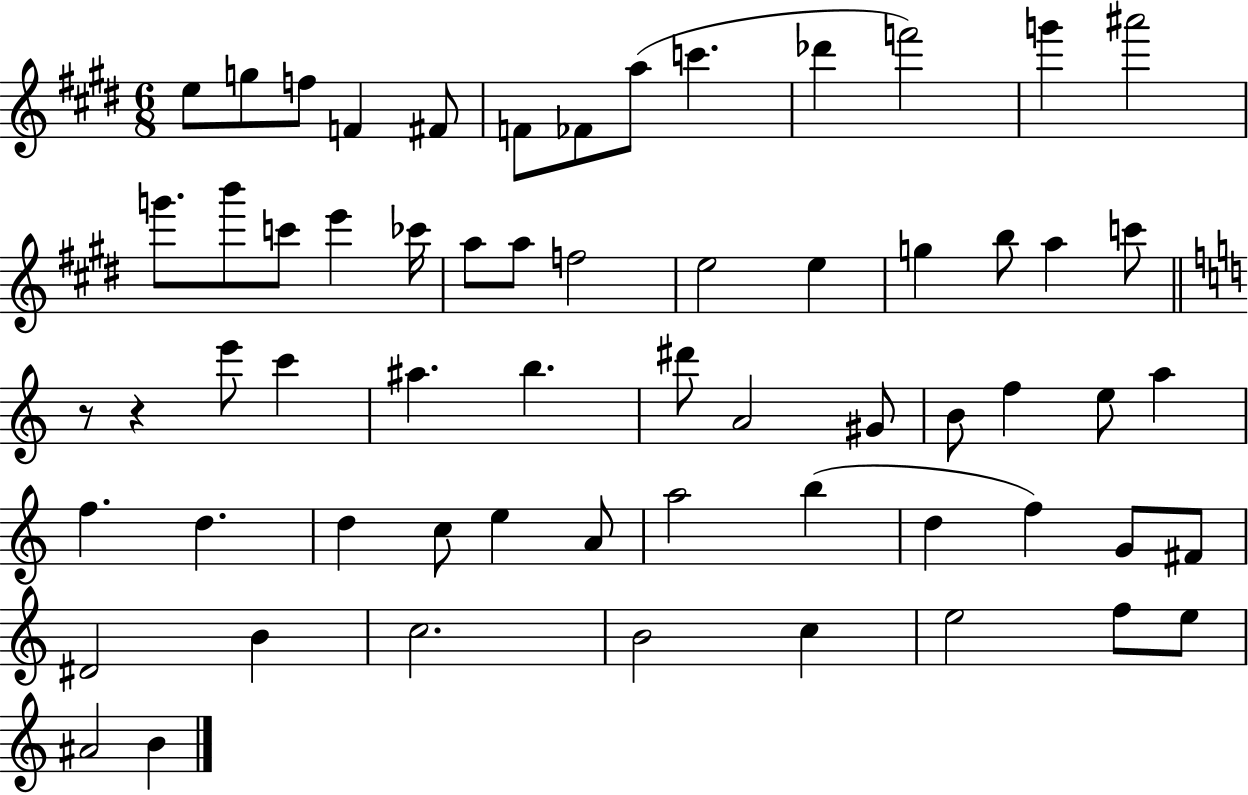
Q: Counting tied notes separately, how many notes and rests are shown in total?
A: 62